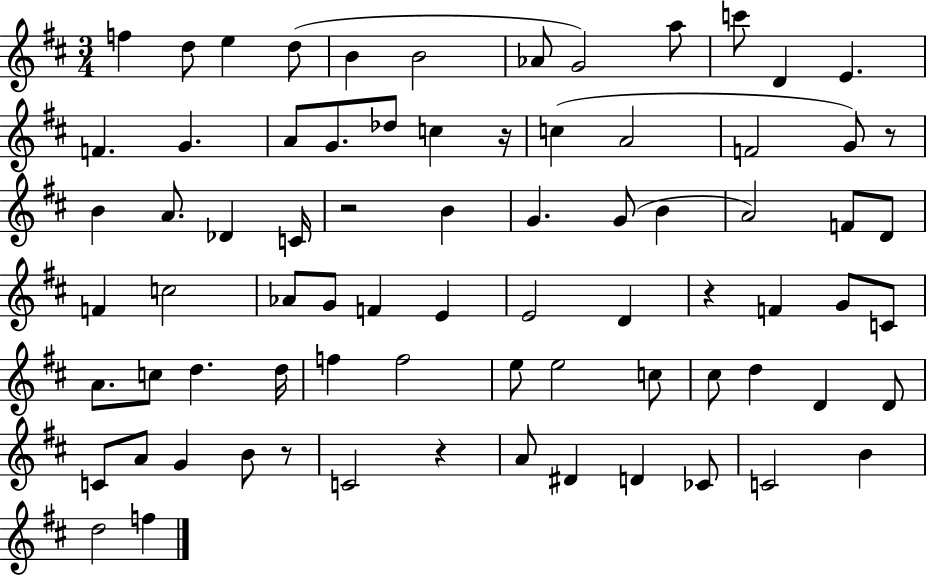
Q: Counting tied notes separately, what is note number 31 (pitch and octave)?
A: A4